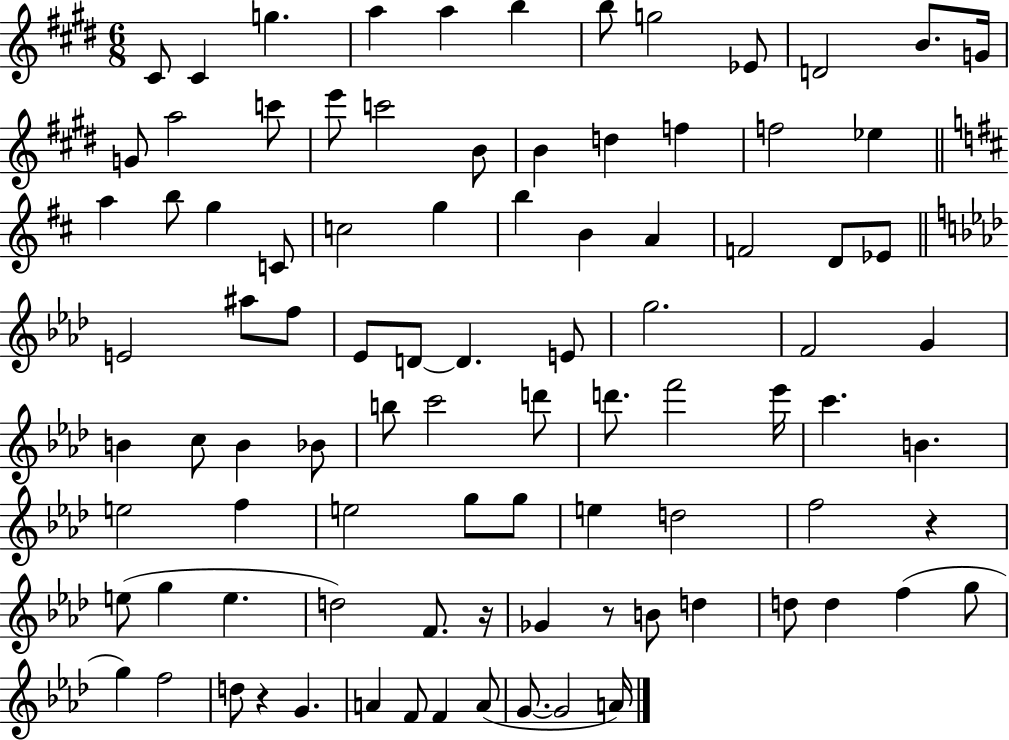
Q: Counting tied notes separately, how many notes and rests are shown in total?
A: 92